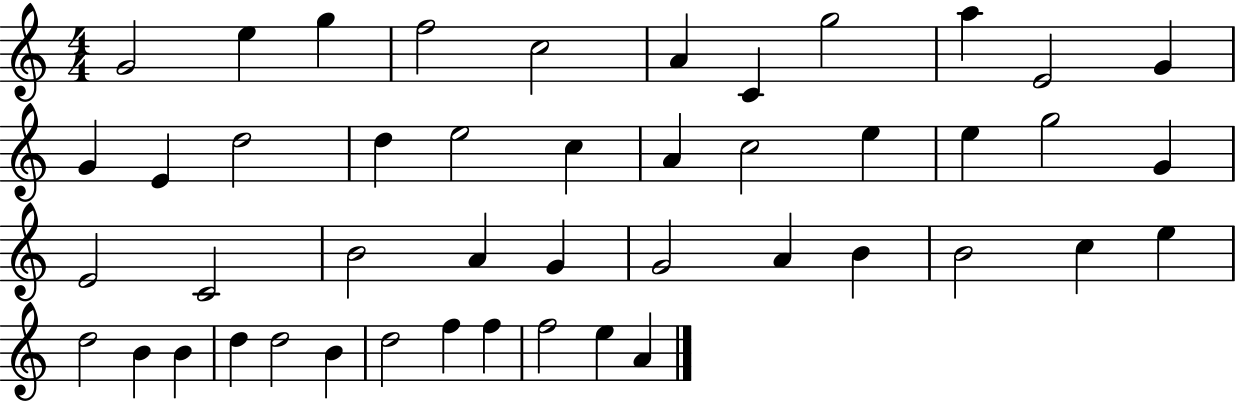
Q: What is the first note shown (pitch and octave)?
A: G4